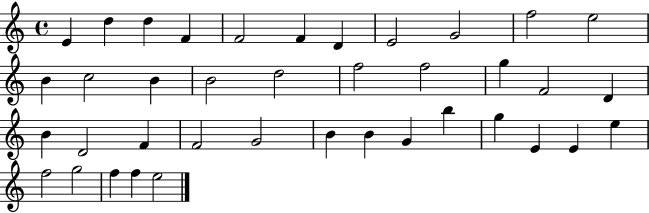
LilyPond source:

{
  \clef treble
  \time 4/4
  \defaultTimeSignature
  \key c \major
  e'4 d''4 d''4 f'4 | f'2 f'4 d'4 | e'2 g'2 | f''2 e''2 | \break b'4 c''2 b'4 | b'2 d''2 | f''2 f''2 | g''4 f'2 d'4 | \break b'4 d'2 f'4 | f'2 g'2 | b'4 b'4 g'4 b''4 | g''4 e'4 e'4 e''4 | \break f''2 g''2 | f''4 f''4 e''2 | \bar "|."
}